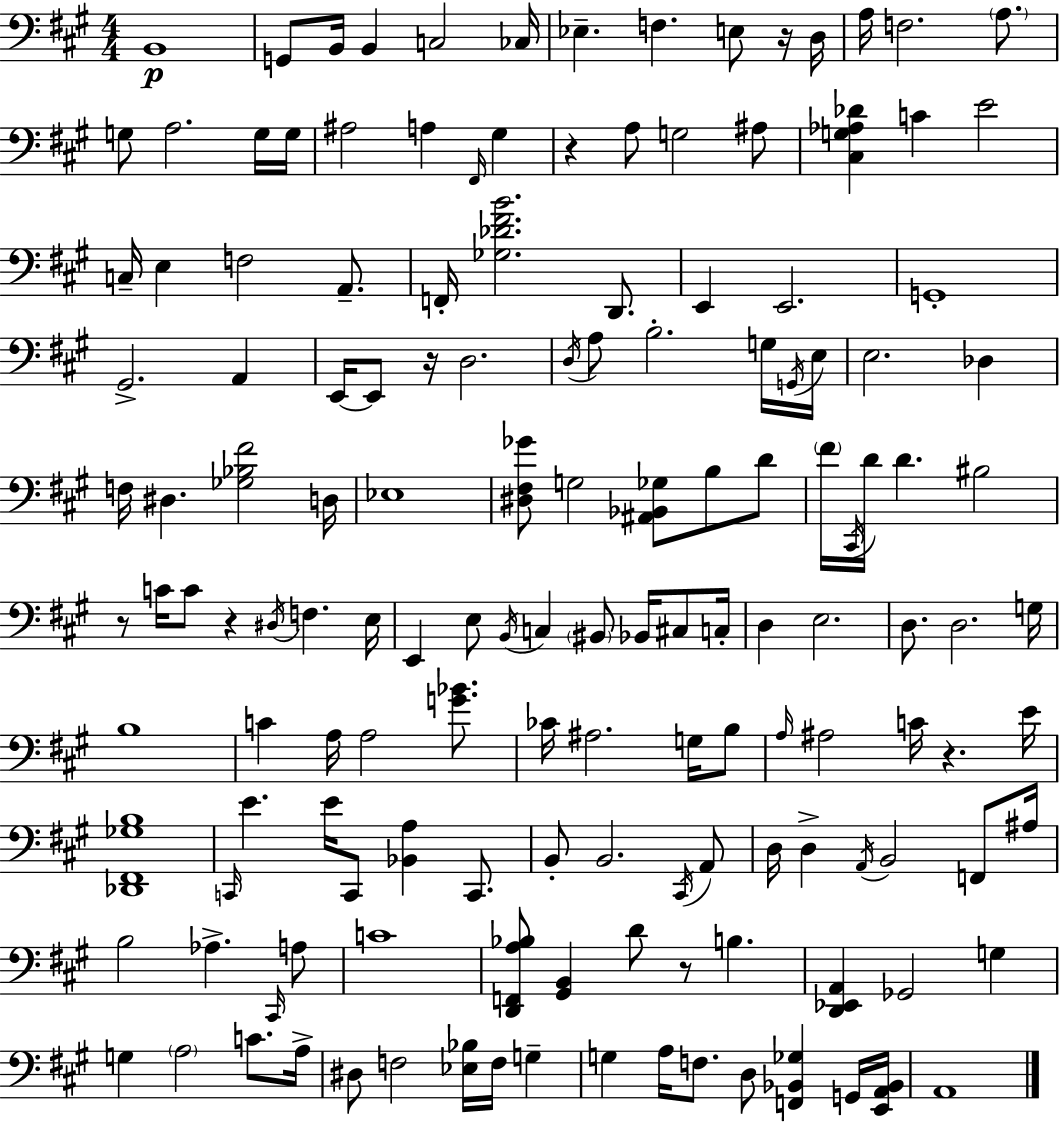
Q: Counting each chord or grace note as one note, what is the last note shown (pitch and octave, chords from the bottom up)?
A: A2